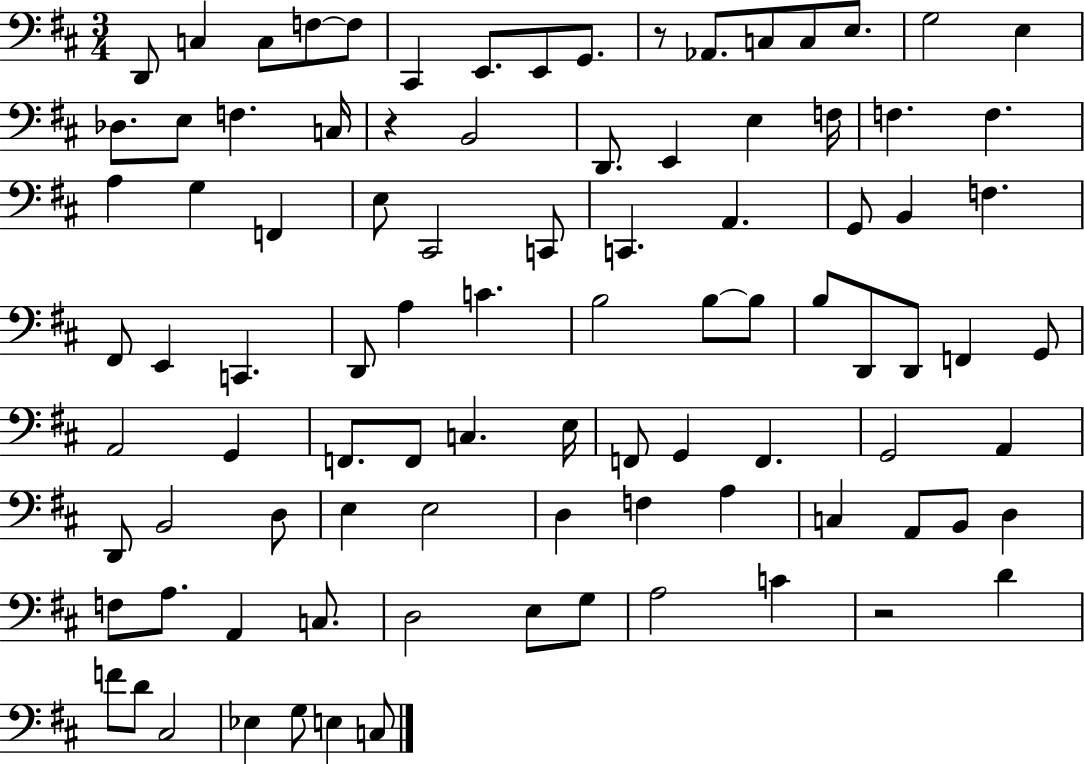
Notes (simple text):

D2/e C3/q C3/e F3/e F3/e C#2/q E2/e. E2/e G2/e. R/e Ab2/e. C3/e C3/e E3/e. G3/h E3/q Db3/e. E3/e F3/q. C3/s R/q B2/h D2/e. E2/q E3/q F3/s F3/q. F3/q. A3/q G3/q F2/q E3/e C#2/h C2/e C2/q. A2/q. G2/e B2/q F3/q. F#2/e E2/q C2/q. D2/e A3/q C4/q. B3/h B3/e B3/e B3/e D2/e D2/e F2/q G2/e A2/h G2/q F2/e. F2/e C3/q. E3/s F2/e G2/q F2/q. G2/h A2/q D2/e B2/h D3/e E3/q E3/h D3/q F3/q A3/q C3/q A2/e B2/e D3/q F3/e A3/e. A2/q C3/e. D3/h E3/e G3/e A3/h C4/q R/h D4/q F4/e D4/e C#3/h Eb3/q G3/e E3/q C3/e